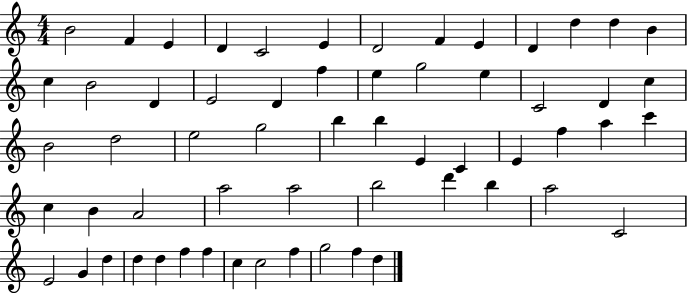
X:1
T:
M:4/4
L:1/8
K:C
B4 F2 E2 | D2 C4 E2 | D4 F2 E2 | D2 d2 d2 B2 |
c2 B4 D2 | E4 D2 f2 | e2 g4 e2 | C4 D2 c2 |
B4 d4 | e4 g4 | b2 b2 E2 C2 | E2 f2 a2 c'2 |
c2 B2 A4 | a4 a4 | b4 d'2 b2 | a4 C4 |
E4 G2 d2 | d2 d2 f2 f2 | c2 c4 f2 | g4 f2 d2 |]